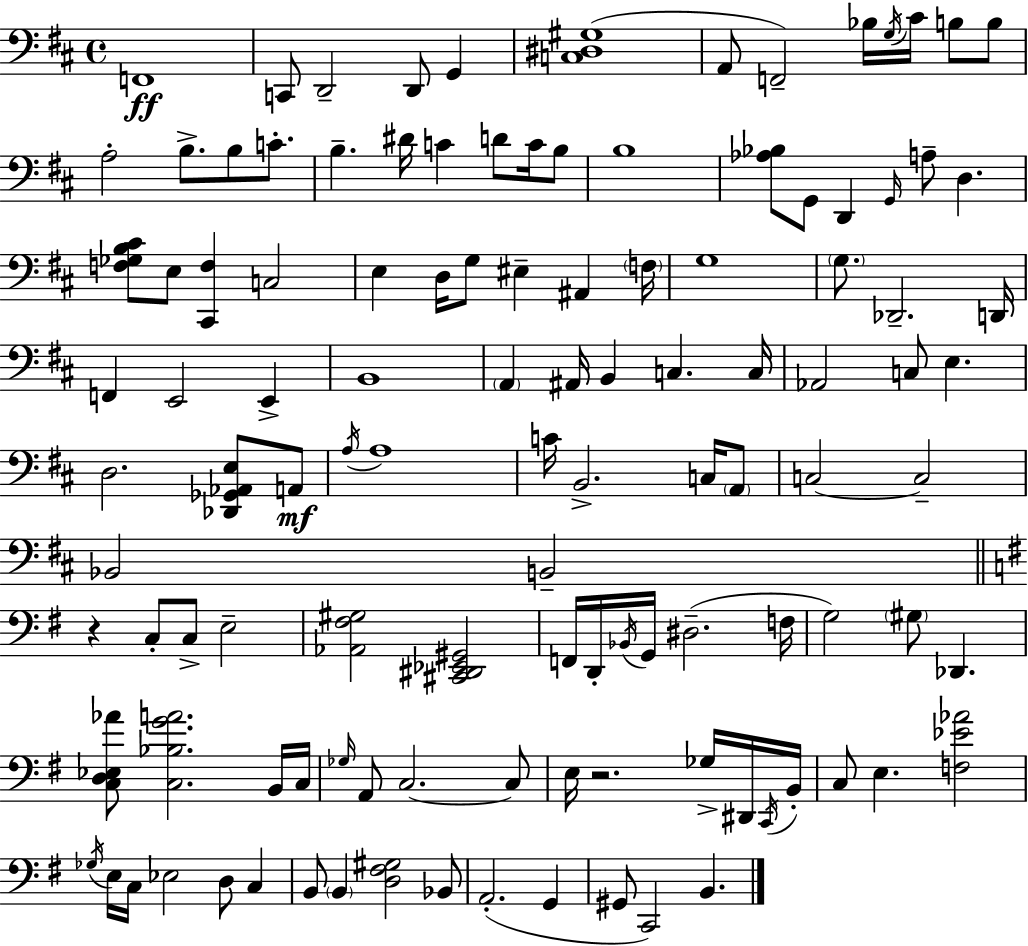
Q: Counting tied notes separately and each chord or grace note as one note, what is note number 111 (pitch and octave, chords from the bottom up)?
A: G2